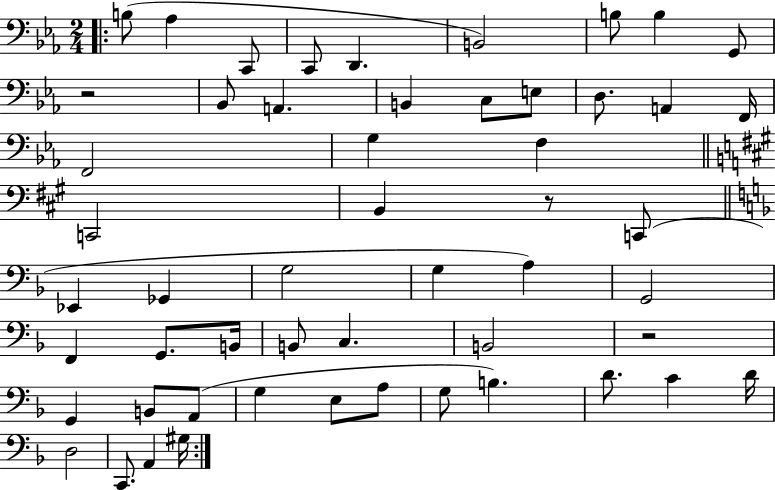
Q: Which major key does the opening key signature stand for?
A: Eb major